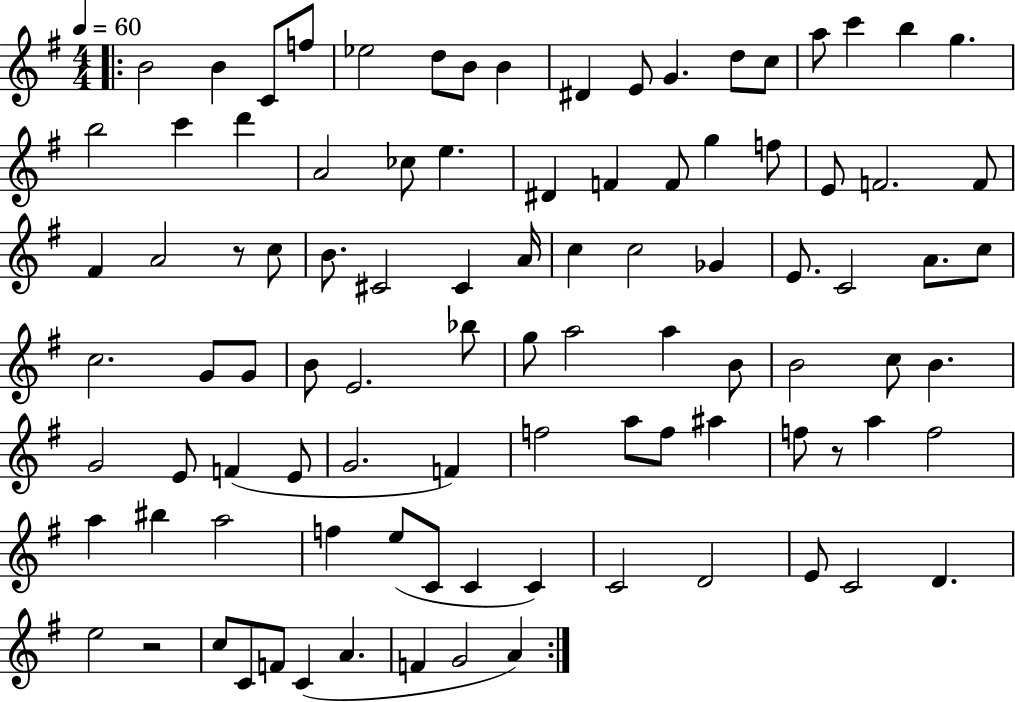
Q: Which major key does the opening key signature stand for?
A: G major